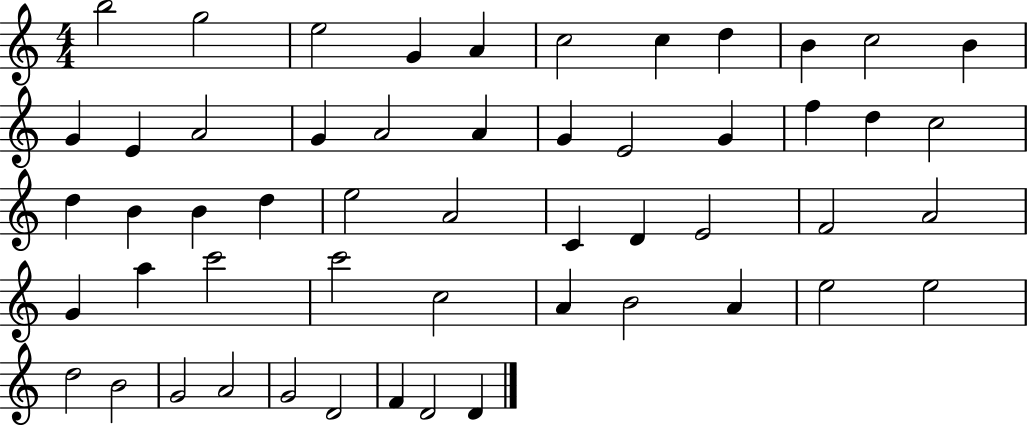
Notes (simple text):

B5/h G5/h E5/h G4/q A4/q C5/h C5/q D5/q B4/q C5/h B4/q G4/q E4/q A4/h G4/q A4/h A4/q G4/q E4/h G4/q F5/q D5/q C5/h D5/q B4/q B4/q D5/q E5/h A4/h C4/q D4/q E4/h F4/h A4/h G4/q A5/q C6/h C6/h C5/h A4/q B4/h A4/q E5/h E5/h D5/h B4/h G4/h A4/h G4/h D4/h F4/q D4/h D4/q